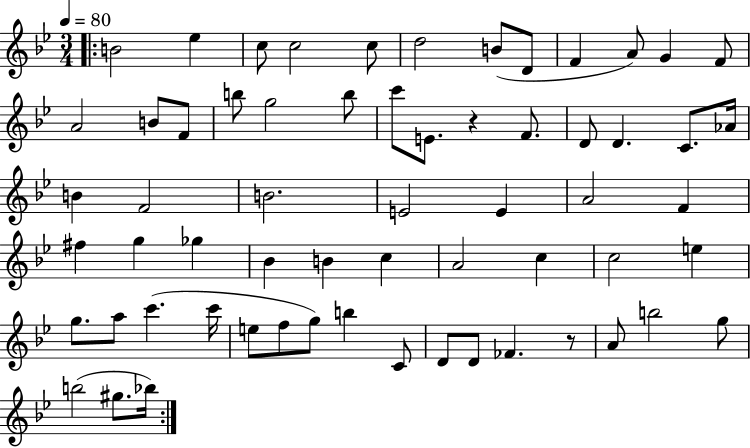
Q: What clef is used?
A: treble